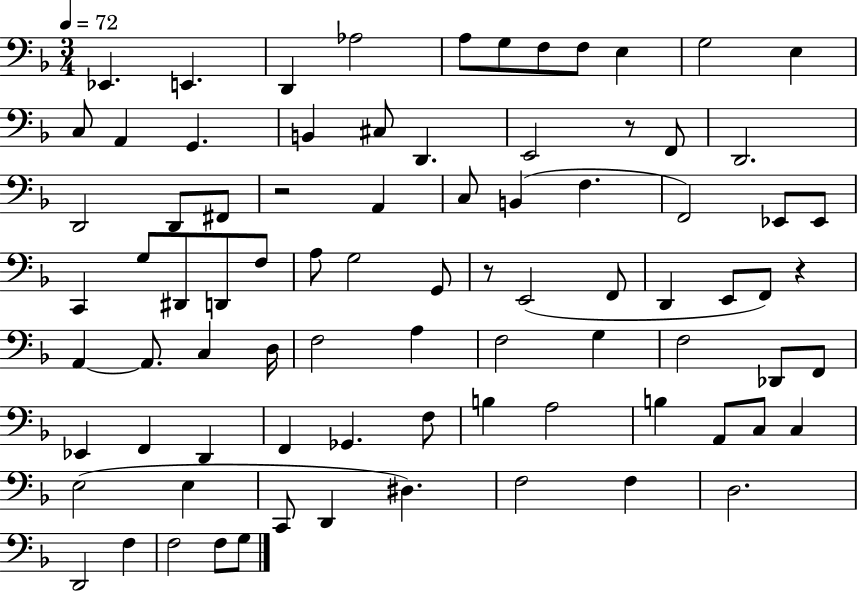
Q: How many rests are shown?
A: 4